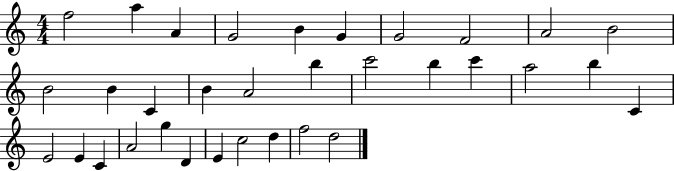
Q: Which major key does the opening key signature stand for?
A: C major